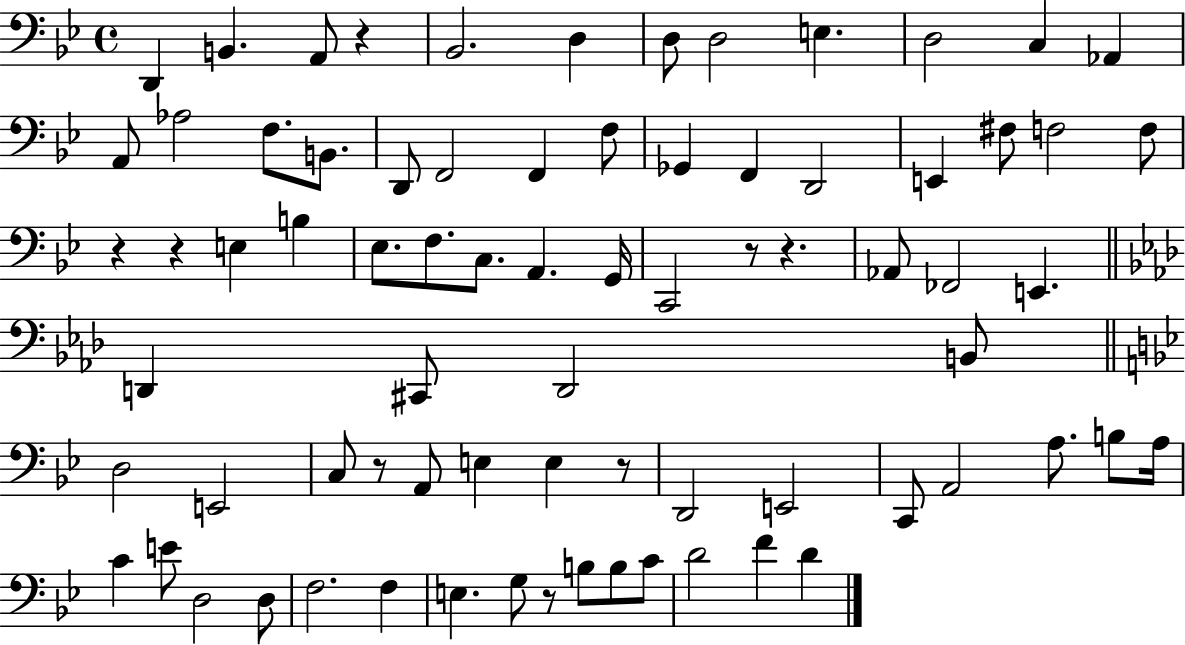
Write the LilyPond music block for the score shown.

{
  \clef bass
  \time 4/4
  \defaultTimeSignature
  \key bes \major
  d,4 b,4. a,8 r4 | bes,2. d4 | d8 d2 e4. | d2 c4 aes,4 | \break a,8 aes2 f8. b,8. | d,8 f,2 f,4 f8 | ges,4 f,4 d,2 | e,4 fis8 f2 f8 | \break r4 r4 e4 b4 | ees8. f8. c8. a,4. g,16 | c,2 r8 r4. | aes,8 fes,2 e,4. | \break \bar "||" \break \key aes \major d,4 cis,8 d,2 b,8 | \bar "||" \break \key bes \major d2 e,2 | c8 r8 a,8 e4 e4 r8 | d,2 e,2 | c,8 a,2 a8. b8 a16 | \break c'4 e'8 d2 d8 | f2. f4 | e4. g8 r8 b8 b8 c'8 | d'2 f'4 d'4 | \break \bar "|."
}